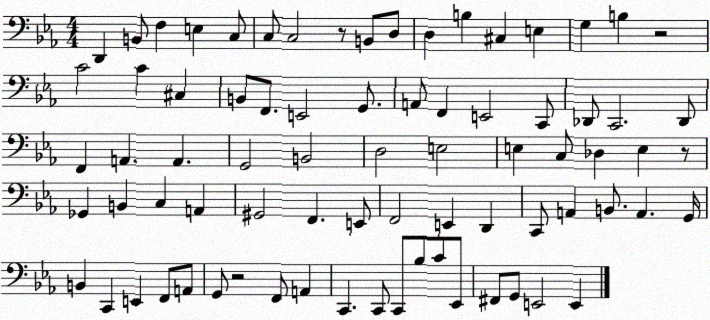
X:1
T:
M:4/4
L:1/8
K:Eb clef=bass
D,,2 =B,, F,2 =E,2 C, | C, C,4 z =B,, D, | D,2 =B,2 ^C,2 =E,2 | G,2 =B,2 z4 |
C4 C2 ^C,2 | =B,, F,,3/2 =E,,4 G,,3/2 | =A,, F,,2 =E,,4 C,, | _D,, C,,6 _D,, |
F,,2 =A,,3 =A,,3 | G,,4 =B,,4 | D,4 =E,4 | =E,2 C, _D,2 =E,2 z |
_G,,2 =B,,2 C,2 =A,,2 | ^G,,4 F,,3 =E,, | F,,4 =E,,2 D,,2 | C,, =A,,2 =B,,3/2 =A,,3 G,,/2 |
=B,,2 C,,2 =E,,2 F,, =A,, | G,, z4 F,, =A,,2 | C,,3 C,, C,, B, C E,, | ^F,, G,, =E,,4 =E,,2 |]